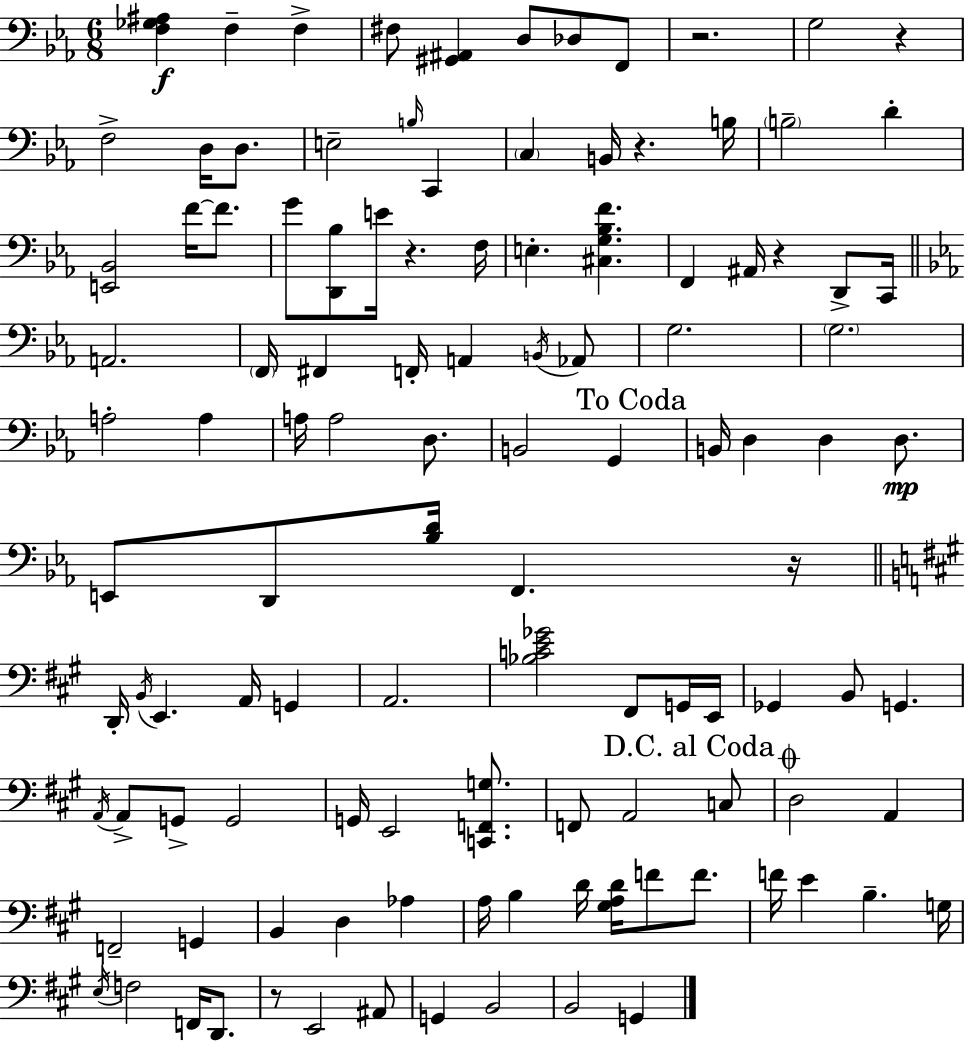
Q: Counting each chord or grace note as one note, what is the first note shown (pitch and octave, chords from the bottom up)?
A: [F3,Gb3,A#3]